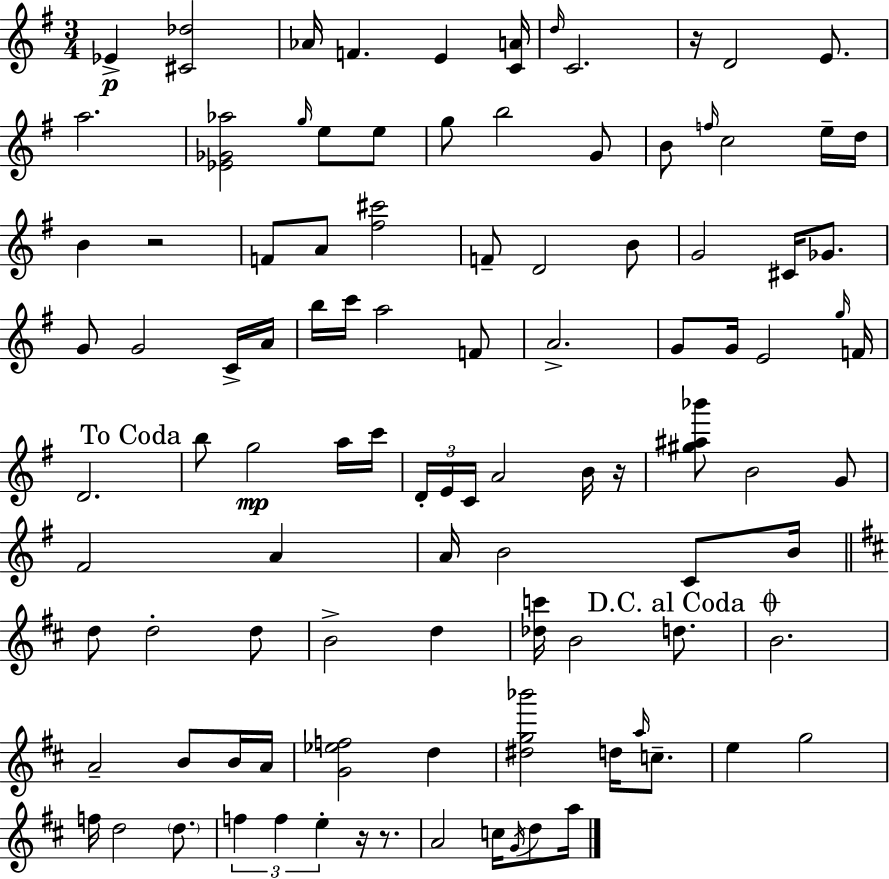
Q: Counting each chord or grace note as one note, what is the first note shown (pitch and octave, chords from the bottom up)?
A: Eb4